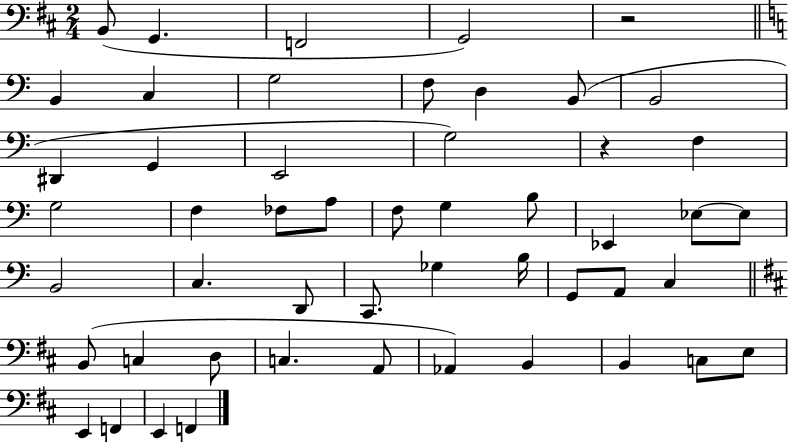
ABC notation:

X:1
T:
M:2/4
L:1/8
K:D clef=bass
(B,, G,,3 | =F,,4 | G,,4) | z4 ||
K:C clef=bass
B,,2 C,2 | G,4 | F, D,2 (B,, | B,,4 |
^D,,2 G,,2 | E,,4 | G,4) | z2 F,2 |
G,4 | F,2 _F, A, | F, G,2 B, | _E,,2 _E,- _E, |
B,,4 | C,3 D,, | C,,3/2 _G,2 B,/2 | G,, A,, C,2 ||
K:D clef=bass
(B,, =C,2 D, | =C,3 A,, | _A,,2) B,,2 | B,,2 =C, E, |
E,,2 =F,,2 | E,,2 =F,,2 |]